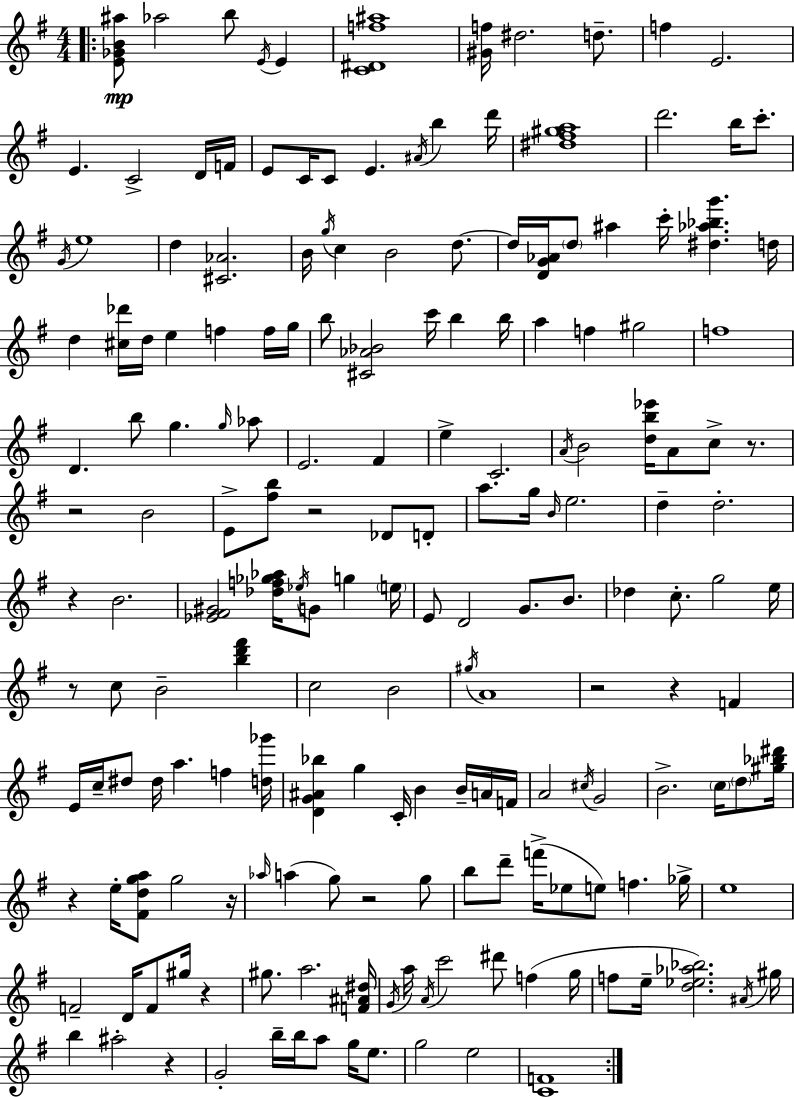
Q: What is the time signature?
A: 4/4